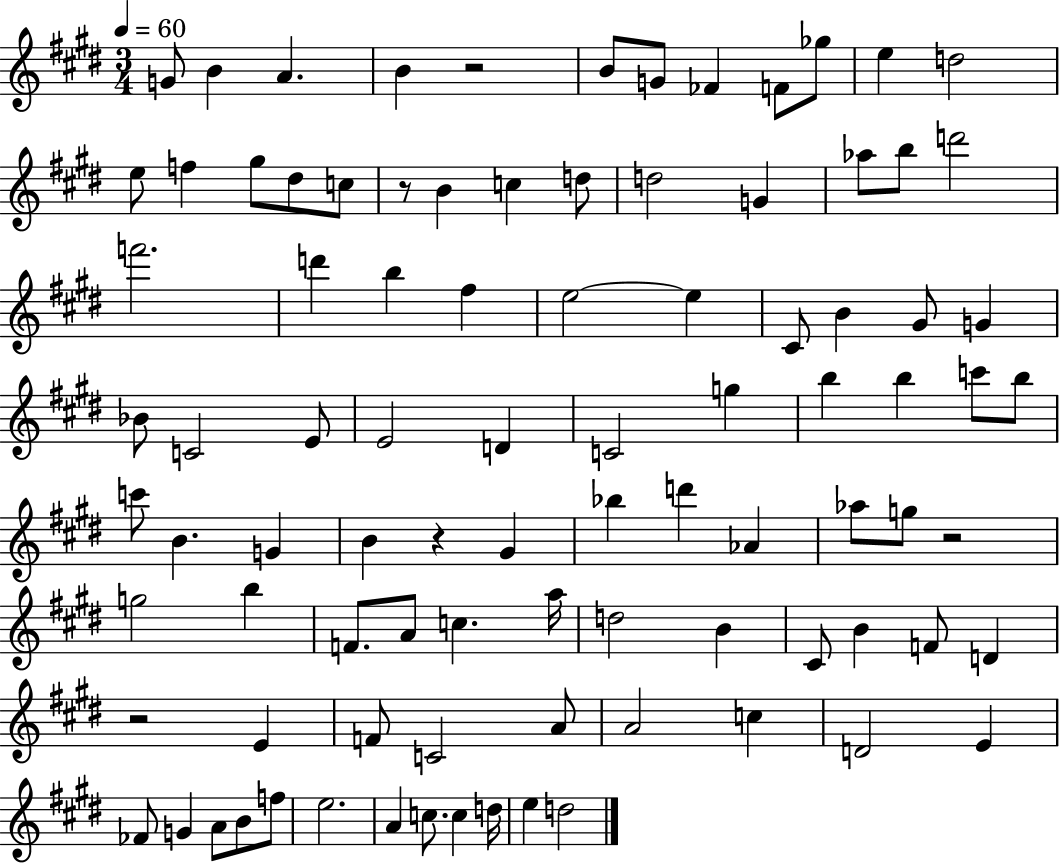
{
  \clef treble
  \numericTimeSignature
  \time 3/4
  \key e \major
  \tempo 4 = 60
  g'8 b'4 a'4. | b'4 r2 | b'8 g'8 fes'4 f'8 ges''8 | e''4 d''2 | \break e''8 f''4 gis''8 dis''8 c''8 | r8 b'4 c''4 d''8 | d''2 g'4 | aes''8 b''8 d'''2 | \break f'''2. | d'''4 b''4 fis''4 | e''2~ e''4 | cis'8 b'4 gis'8 g'4 | \break bes'8 c'2 e'8 | e'2 d'4 | c'2 g''4 | b''4 b''4 c'''8 b''8 | \break c'''8 b'4. g'4 | b'4 r4 gis'4 | bes''4 d'''4 aes'4 | aes''8 g''8 r2 | \break g''2 b''4 | f'8. a'8 c''4. a''16 | d''2 b'4 | cis'8 b'4 f'8 d'4 | \break r2 e'4 | f'8 c'2 a'8 | a'2 c''4 | d'2 e'4 | \break fes'8 g'4 a'8 b'8 f''8 | e''2. | a'4 c''8. c''4 d''16 | e''4 d''2 | \break \bar "|."
}